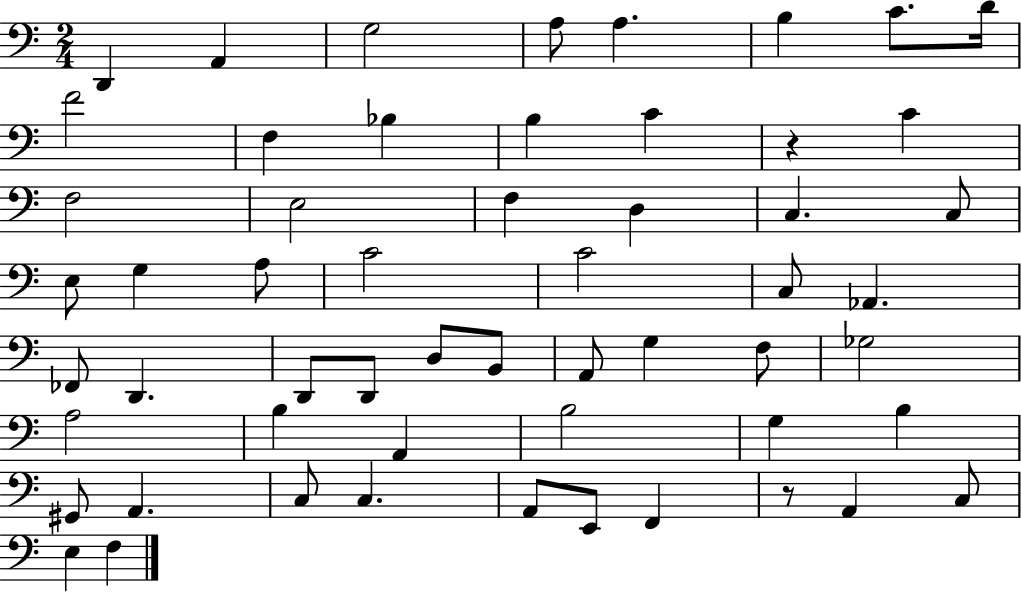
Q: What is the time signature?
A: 2/4